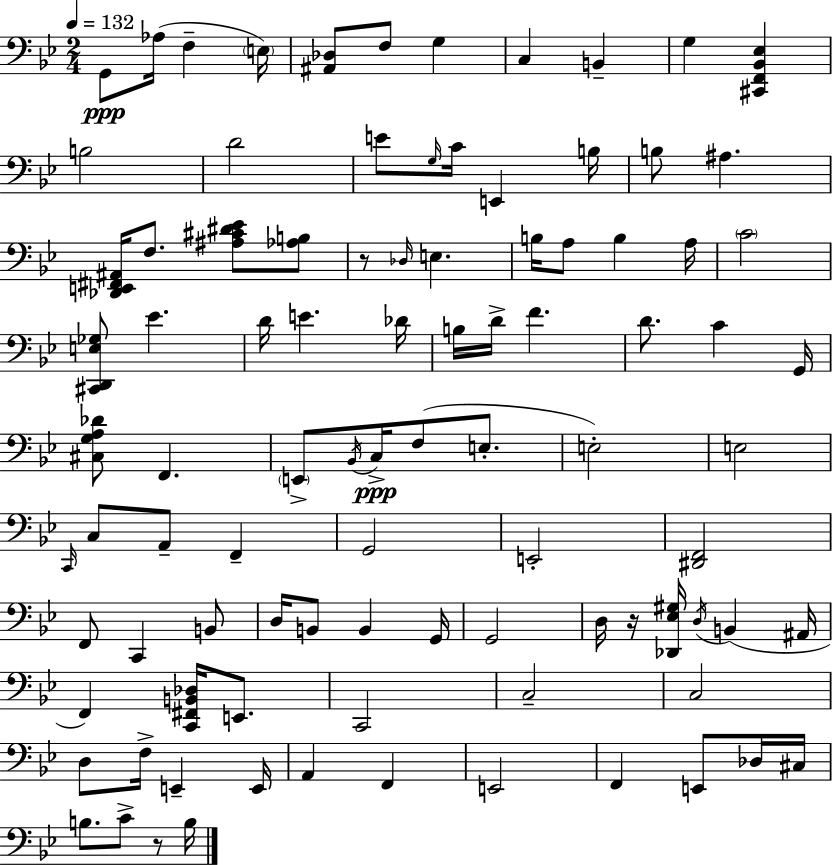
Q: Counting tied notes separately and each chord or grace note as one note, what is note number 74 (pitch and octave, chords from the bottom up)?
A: E2